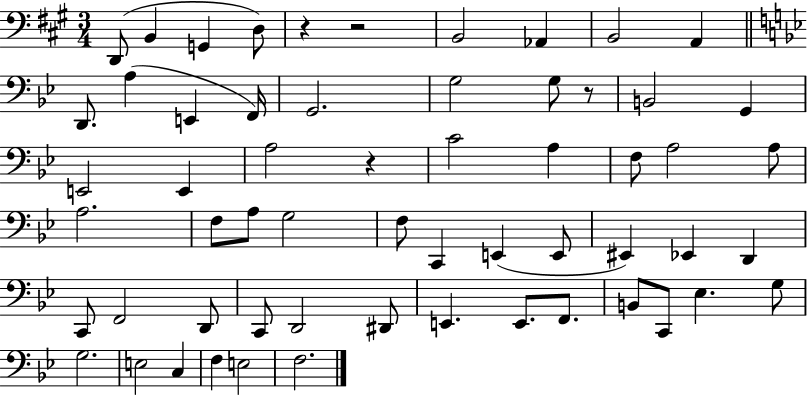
{
  \clef bass
  \numericTimeSignature
  \time 3/4
  \key a \major
  d,8( b,4 g,4 d8) | r4 r2 | b,2 aes,4 | b,2 a,4 | \break \bar "||" \break \key bes \major d,8. a4( e,4 f,16) | g,2. | g2 g8 r8 | b,2 g,4 | \break e,2 e,4 | a2 r4 | c'2 a4 | f8 a2 a8 | \break a2. | f8 a8 g2 | f8 c,4 e,4( e,8 | eis,4) ees,4 d,4 | \break c,8 f,2 d,8 | c,8 d,2 dis,8 | e,4. e,8. f,8. | b,8 c,8 ees4. g8 | \break g2. | e2 c4 | f4 e2 | f2. | \break \bar "|."
}